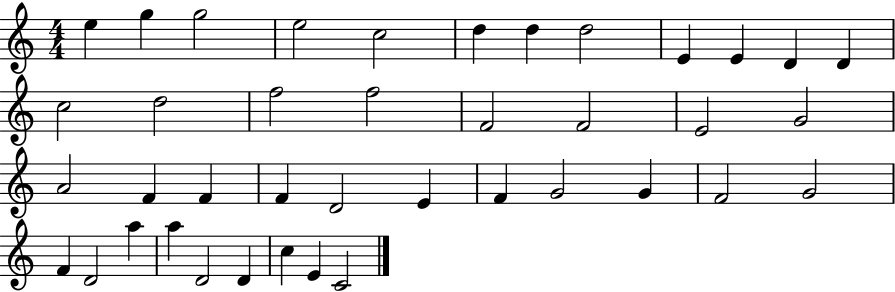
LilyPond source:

{
  \clef treble
  \numericTimeSignature
  \time 4/4
  \key c \major
  e''4 g''4 g''2 | e''2 c''2 | d''4 d''4 d''2 | e'4 e'4 d'4 d'4 | \break c''2 d''2 | f''2 f''2 | f'2 f'2 | e'2 g'2 | \break a'2 f'4 f'4 | f'4 d'2 e'4 | f'4 g'2 g'4 | f'2 g'2 | \break f'4 d'2 a''4 | a''4 d'2 d'4 | c''4 e'4 c'2 | \bar "|."
}